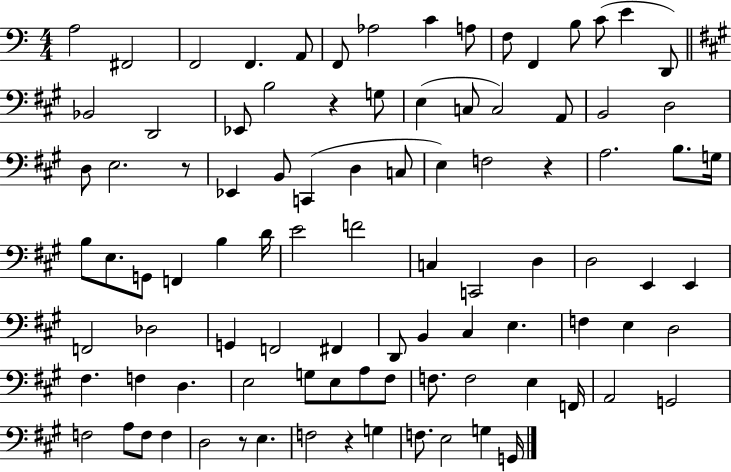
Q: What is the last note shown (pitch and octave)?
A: G2